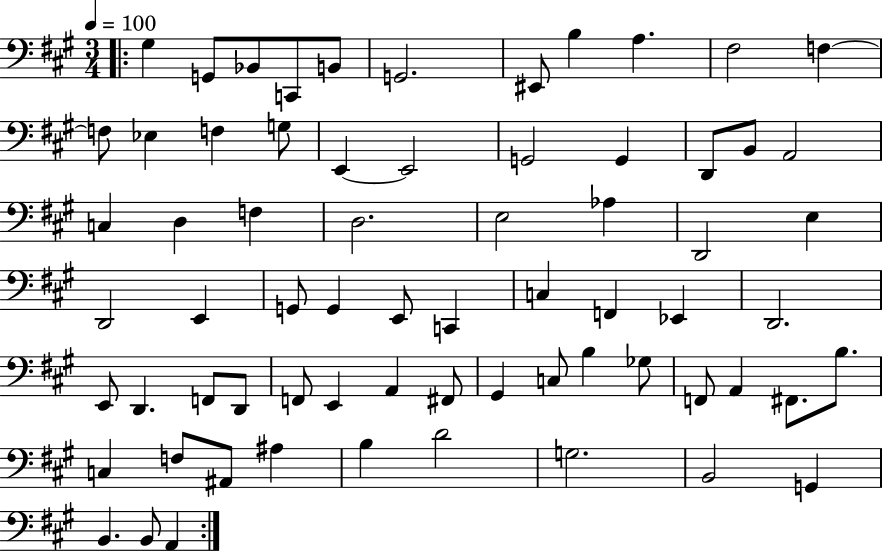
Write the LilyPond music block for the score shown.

{
  \clef bass
  \numericTimeSignature
  \time 3/4
  \key a \major
  \tempo 4 = 100
  \repeat volta 2 { \bar ".|:" gis4 g,8 bes,8 c,8 b,8 | g,2. | eis,8 b4 a4. | fis2 f4~ | \break f8 ees4 f4 g8 | e,4~ e,2 | g,2 g,4 | d,8 b,8 a,2 | \break c4 d4 f4 | d2. | e2 aes4 | d,2 e4 | \break d,2 e,4 | g,8 g,4 e,8 c,4 | c4 f,4 ees,4 | d,2. | \break e,8 d,4. f,8 d,8 | f,8 e,4 a,4 fis,8 | gis,4 c8 b4 ges8 | f,8 a,4 fis,8. b8. | \break c4 f8 ais,8 ais4 | b4 d'2 | g2. | b,2 g,4 | \break b,4. b,8 a,4 | }
}